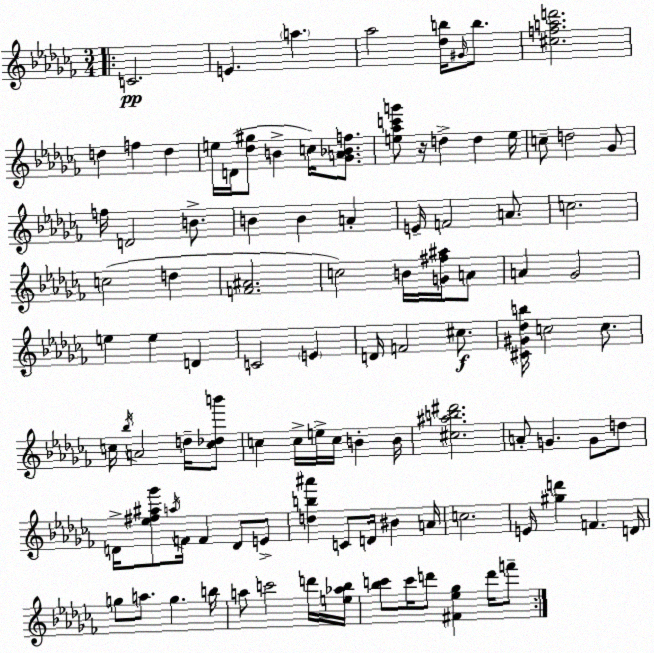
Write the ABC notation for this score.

X:1
T:
M:3/4
L:1/8
K:Abm
|: !pp!=C6 | =E3 =a3 | a4 [d=b]/2 {^G/2} =b3/2 | [^c=f=a=d']6 |
=d2 =f2 =d2 | =e/2 (=D/2 [_d^g] !accent!=B2 =c/2) [_G=A_B=f]3/2 | [=ea=c'=g'] z/2 !accent!=d2 =d2 =e/2 | !tenuto!=c =d4 G |
=f/2 =D4 !accent!=B3/2 | =B2 =B2 .=A2 | !tenuto!=E/2 =F4 =A3/2 | =c6 |
(=c4 =d2 | [=F^A]6 | =c4) =B/2 [=G^f^a]/2 =A | =A2 G4 |
=e2 =e2 =D2 | =C4 =E2 | =D/2 =F4 !f!^c3/2 | [^C^Gd=b]/2 =c4 =c3/2 |
=c/2 {/b/2} =A4 !tenuto!=d/2 [=c_d=b'] | =c2 !accent!=c/2 !accent!=e/2 =c/2 .=B2 =B/2 | [^c^a=b^d']6 | .=A =G3 =G =d |
!accent!=D/2 [e^f^ag'] {/=a/2} =F/2 =F2 =D !accent!=E | [=d=b^a']2 =C =D/2 ^B2 =A/2 | =c6 | =E/2 [^g=d']2 =F3 =D/2 |
=g =a3/2 =g3 =b/2 | =a =c'4 =d'/2 [=e_ab]/2 | [b=c'] =c'/2 =d' [^Feg]2 =d'/2 !tenuto!=f' :|